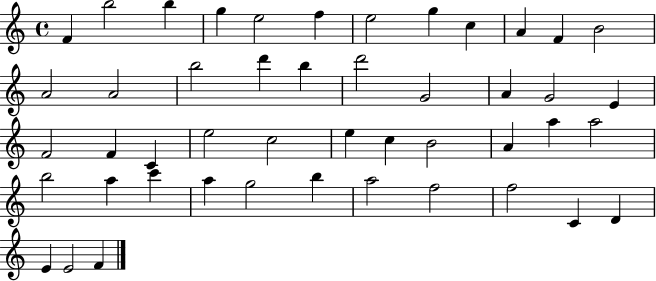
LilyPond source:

{
  \clef treble
  \time 4/4
  \defaultTimeSignature
  \key c \major
  f'4 b''2 b''4 | g''4 e''2 f''4 | e''2 g''4 c''4 | a'4 f'4 b'2 | \break a'2 a'2 | b''2 d'''4 b''4 | d'''2 g'2 | a'4 g'2 e'4 | \break f'2 f'4 c'4 | e''2 c''2 | e''4 c''4 b'2 | a'4 a''4 a''2 | \break b''2 a''4 c'''4 | a''4 g''2 b''4 | a''2 f''2 | f''2 c'4 d'4 | \break e'4 e'2 f'4 | \bar "|."
}